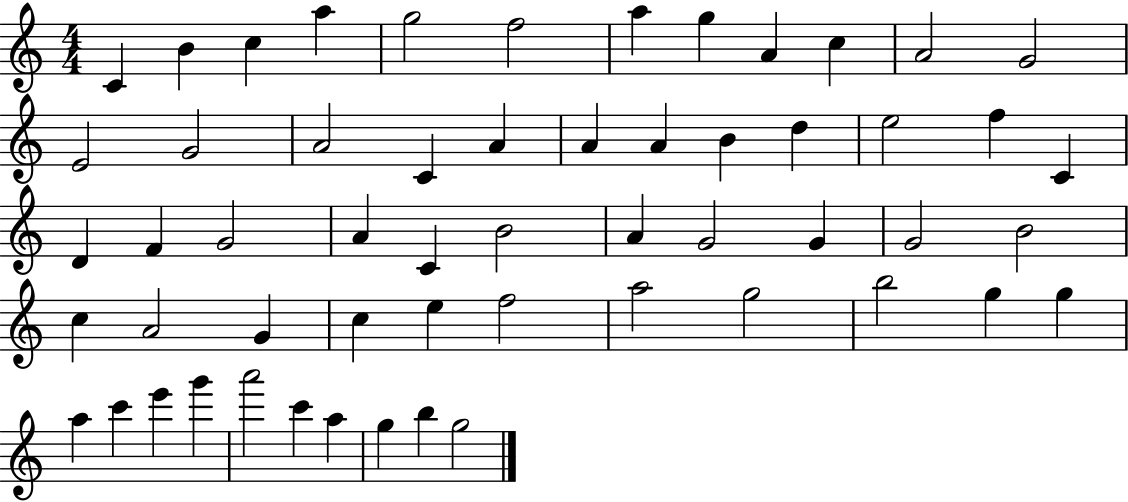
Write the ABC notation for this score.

X:1
T:
M:4/4
L:1/8
K:C
C2 B2 c2 a2 | g4 f4 | a2 g2 A2 c2 | A4 G4 |
E4 G4 | A4 C2 A2 | A2 A2 B2 d2 | e4 f2 C2 |
D2 F2 G4 | A2 C2 B4 | A2 G4 G2 | G4 B4 |
c2 A4 G2 | c2 e2 f4 | a4 g4 | b4 g2 g2 |
a2 c'2 e'2 g'2 | a'4 c'2 a2 | g2 b2 g4 |]